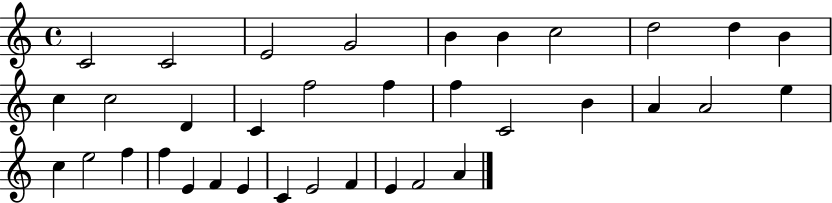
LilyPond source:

{
  \clef treble
  \time 4/4
  \defaultTimeSignature
  \key c \major
  c'2 c'2 | e'2 g'2 | b'4 b'4 c''2 | d''2 d''4 b'4 | \break c''4 c''2 d'4 | c'4 f''2 f''4 | f''4 c'2 b'4 | a'4 a'2 e''4 | \break c''4 e''2 f''4 | f''4 e'4 f'4 e'4 | c'4 e'2 f'4 | e'4 f'2 a'4 | \break \bar "|."
}